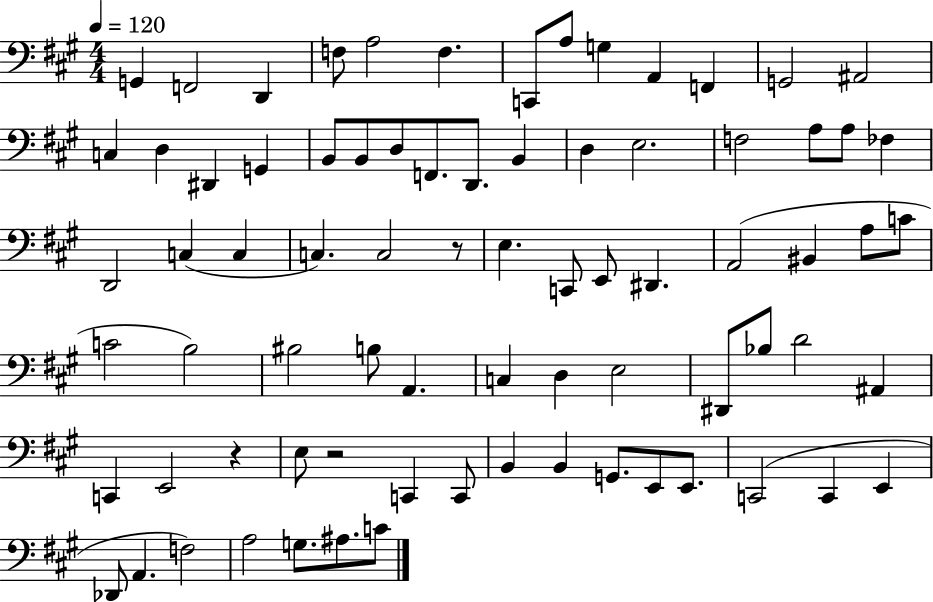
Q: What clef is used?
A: bass